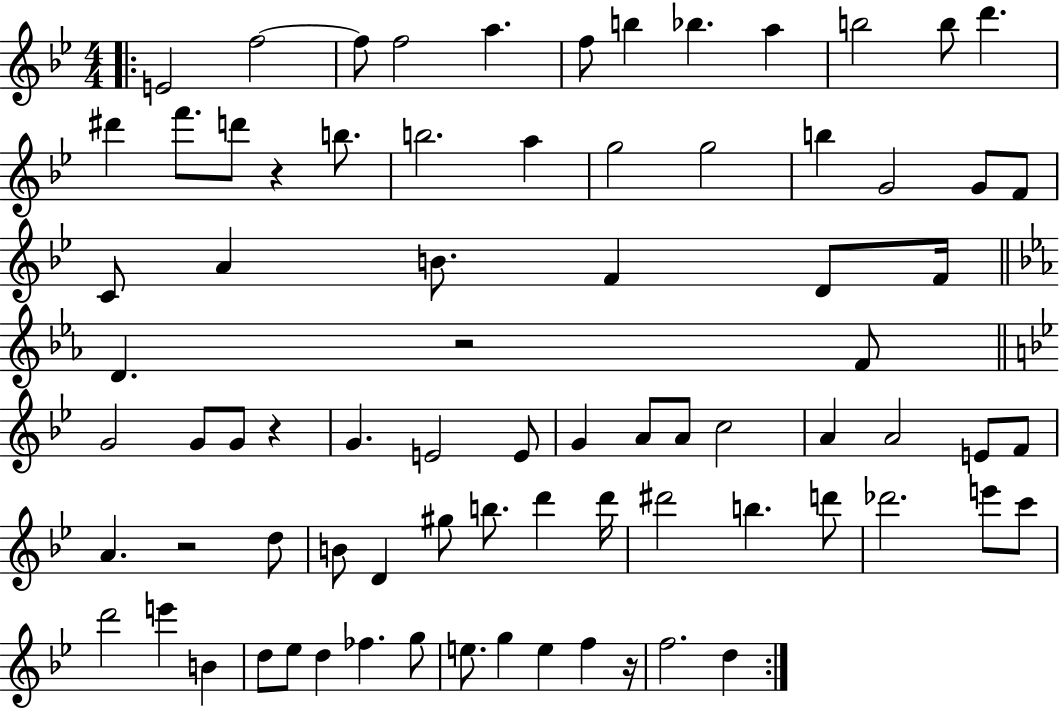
{
  \clef treble
  \numericTimeSignature
  \time 4/4
  \key bes \major
  \repeat volta 2 { \bar ".|:" e'2 f''2~ | f''8 f''2 a''4. | f''8 b''4 bes''4. a''4 | b''2 b''8 d'''4. | \break dis'''4 f'''8. d'''8 r4 b''8. | b''2. a''4 | g''2 g''2 | b''4 g'2 g'8 f'8 | \break c'8 a'4 b'8. f'4 d'8 f'16 | \bar "||" \break \key ees \major d'4. r2 f'8 | \bar "||" \break \key g \minor g'2 g'8 g'8 r4 | g'4. e'2 e'8 | g'4 a'8 a'8 c''2 | a'4 a'2 e'8 f'8 | \break a'4. r2 d''8 | b'8 d'4 gis''8 b''8. d'''4 d'''16 | dis'''2 b''4. d'''8 | des'''2. e'''8 c'''8 | \break d'''2 e'''4 b'4 | d''8 ees''8 d''4 fes''4. g''8 | e''8. g''4 e''4 f''4 r16 | f''2. d''4 | \break }
}